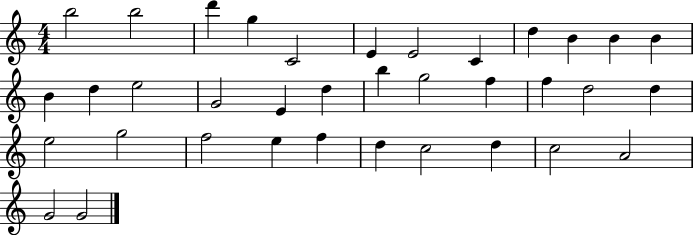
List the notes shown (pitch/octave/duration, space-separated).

B5/h B5/h D6/q G5/q C4/h E4/q E4/h C4/q D5/q B4/q B4/q B4/q B4/q D5/q E5/h G4/h E4/q D5/q B5/q G5/h F5/q F5/q D5/h D5/q E5/h G5/h F5/h E5/q F5/q D5/q C5/h D5/q C5/h A4/h G4/h G4/h